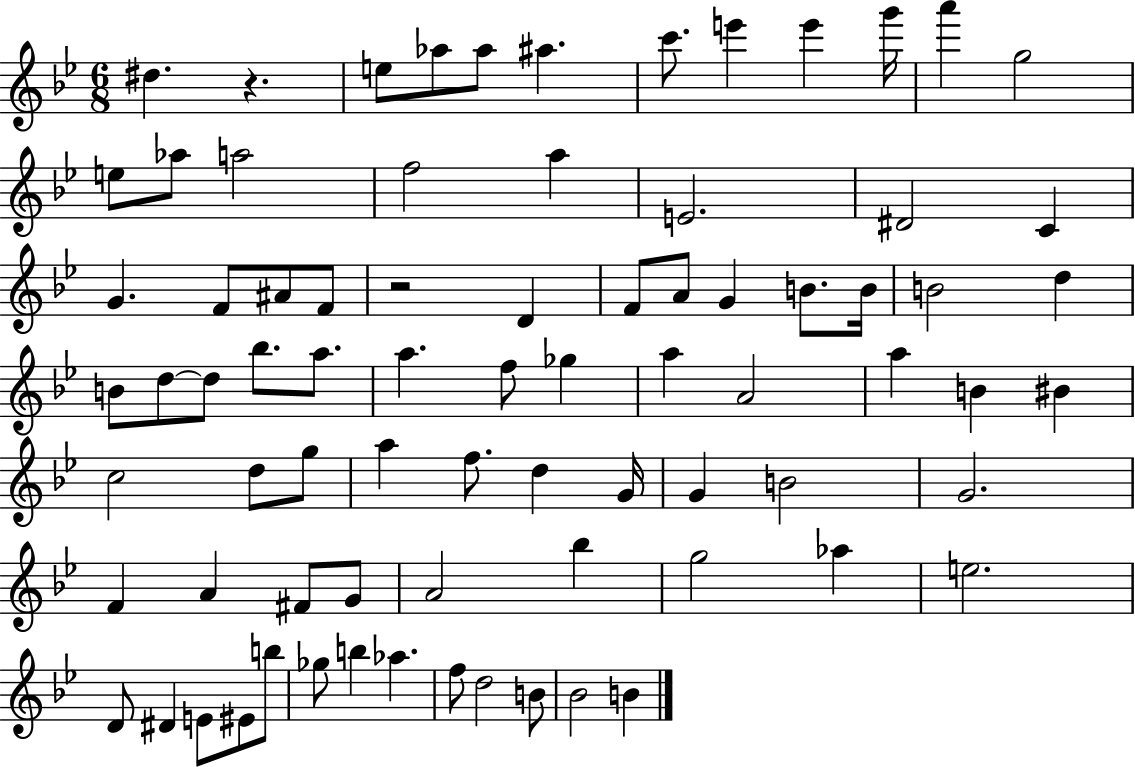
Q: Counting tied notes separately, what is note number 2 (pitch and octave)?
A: E5